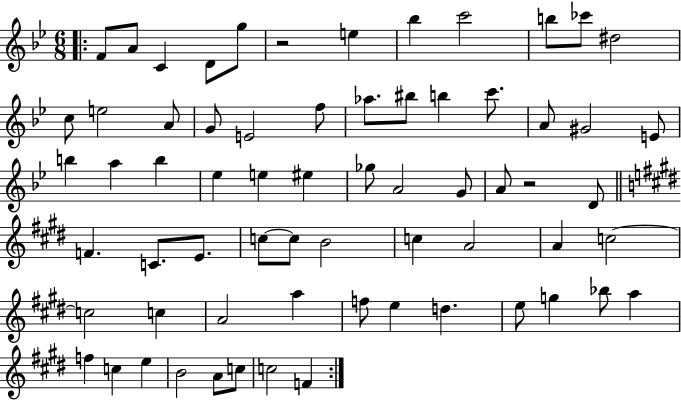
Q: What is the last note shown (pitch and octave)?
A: F4